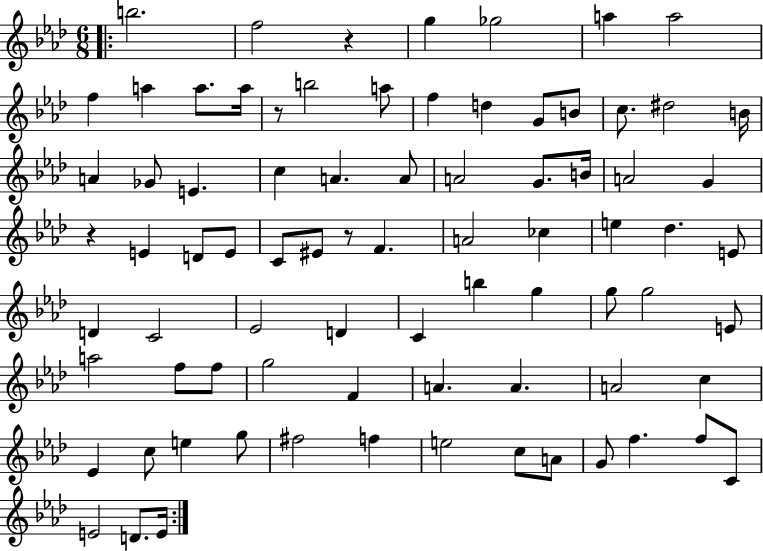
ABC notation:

X:1
T:
M:6/8
L:1/8
K:Ab
|: =b6 | f4 z2 | g2 _g4 | =a2 =a4 |
f2 =a2 =a3/2 =a/2 | z =b4 =a | f2 =d2 G =B | c3/2 ^d4 =B/2 |
=A2 _G =E3 | c2 =A3 =A | =A4 G3/2 =B/2 | =A4 G2 |
z2 =E2 =D =E | C ^E z F3 | =A4 _c2 | =e2 d3 =E |
=D2 C4 | E4 =D2 | C2 =b2 g2 | g g4 =E |
=a4 f f | g4 F2 | =A3 =A3 | =A4 c2 |
E2 c =e2 g | ^f4 =f2 | =e4 c =A | G f3 f C |
=E4 =D3/2 =E/2 :|